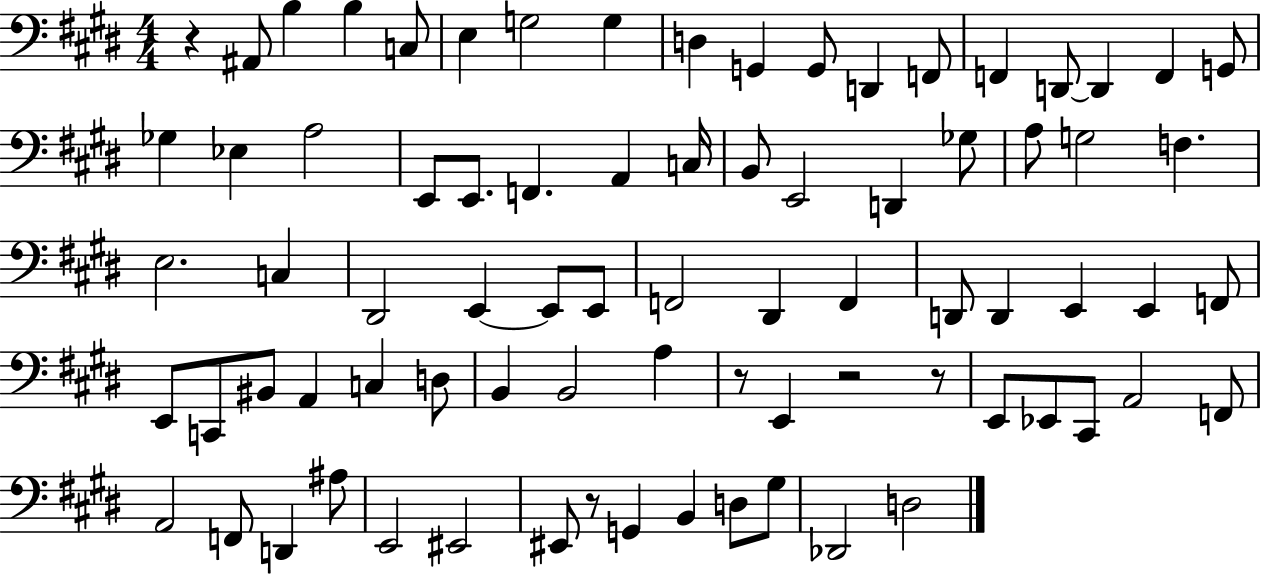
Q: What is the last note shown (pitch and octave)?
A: D3